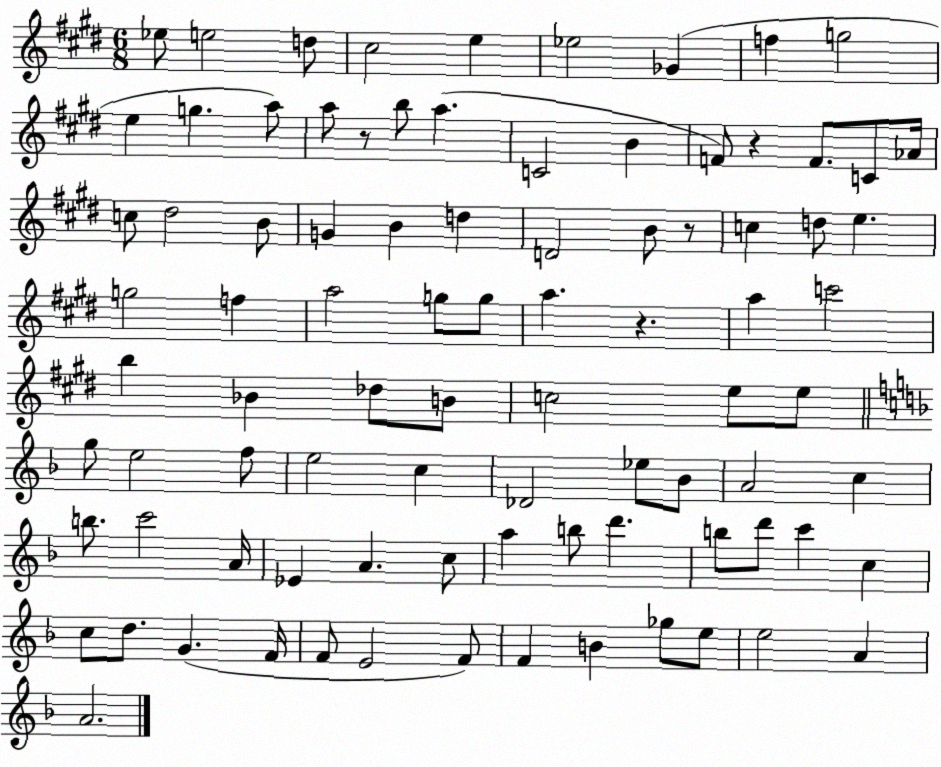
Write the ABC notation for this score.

X:1
T:
M:6/8
L:1/8
K:E
_e =e4 =d | c4 e2 | _e4 (_G2 | =f2 =g4 |
e2 =g3 a) | a z b (a3 | =C4 B2 | =F) z2 =F3/2 =C _A/2 |
=c d4 B | =G2 B2 =d2 | =D4 B z | =c2 =d e3 |
=g4 =f2 | a4 =g =g | a3 z3 | a2 =c'4 |
b2 _B2 _d =B | =c4 e e ||
K:F
g e4 f | e4 c2 | _D4 _e B | A4 c2 |
=b3/2 c'4 A/2 | _E2 A3 c | a2 =b d'3 | =b d' c'2 c2 |
c d3/2 (G3 F/2 | F E4 F) | F2 =B2 _g e | e4 A2 |
A6 |]